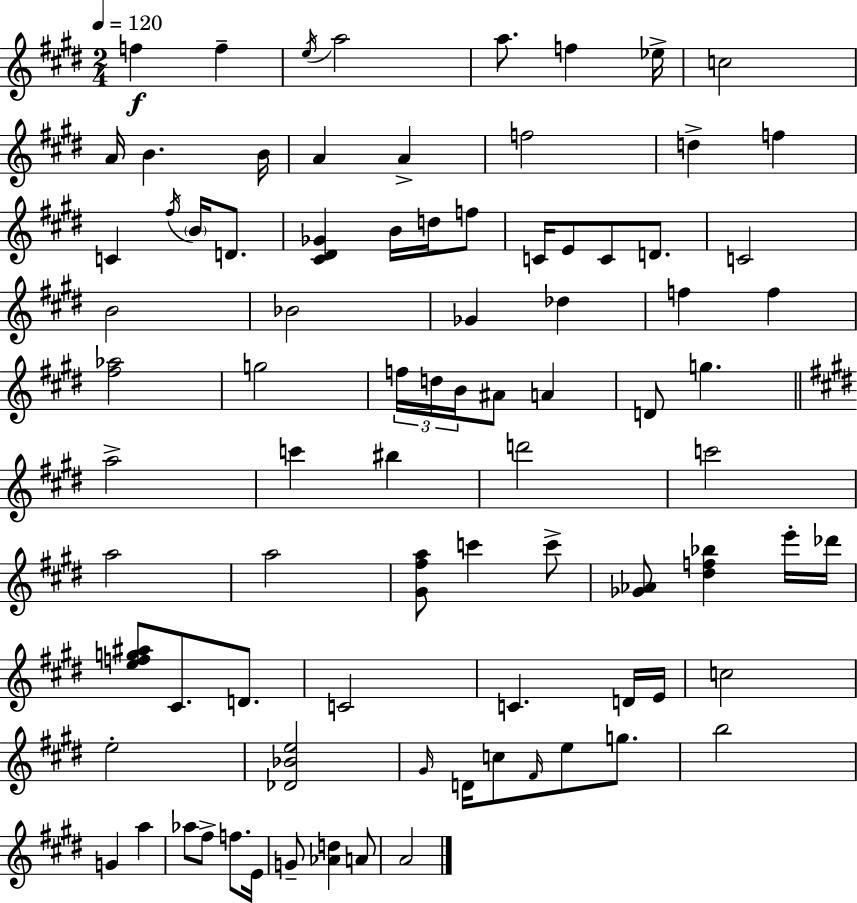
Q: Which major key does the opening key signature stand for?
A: E major